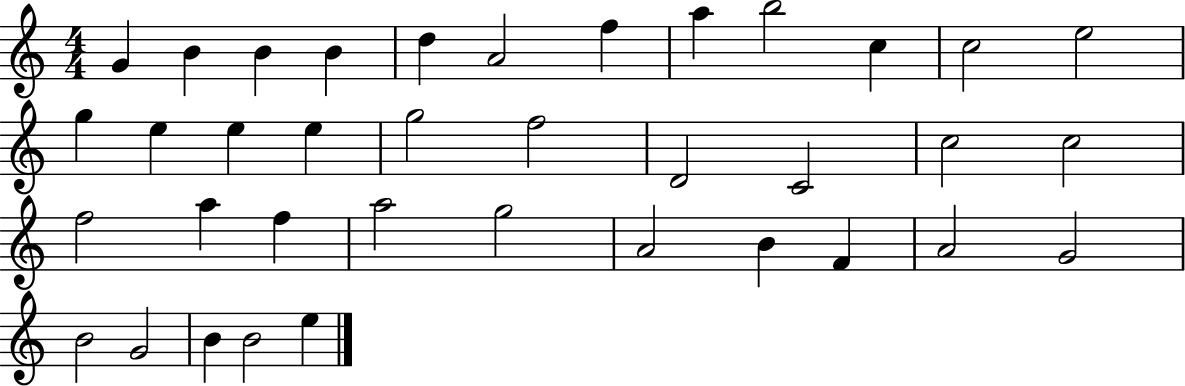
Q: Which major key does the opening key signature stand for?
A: C major